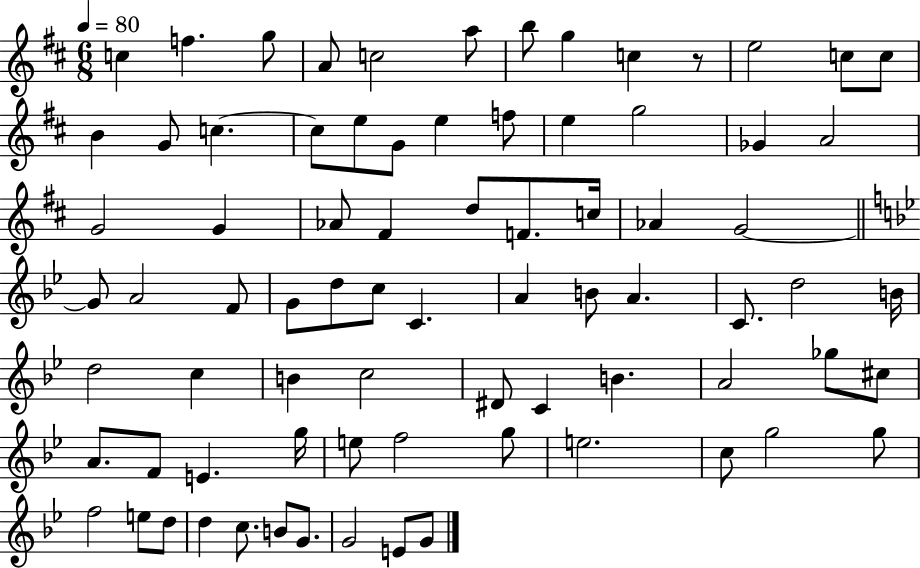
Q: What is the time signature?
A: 6/8